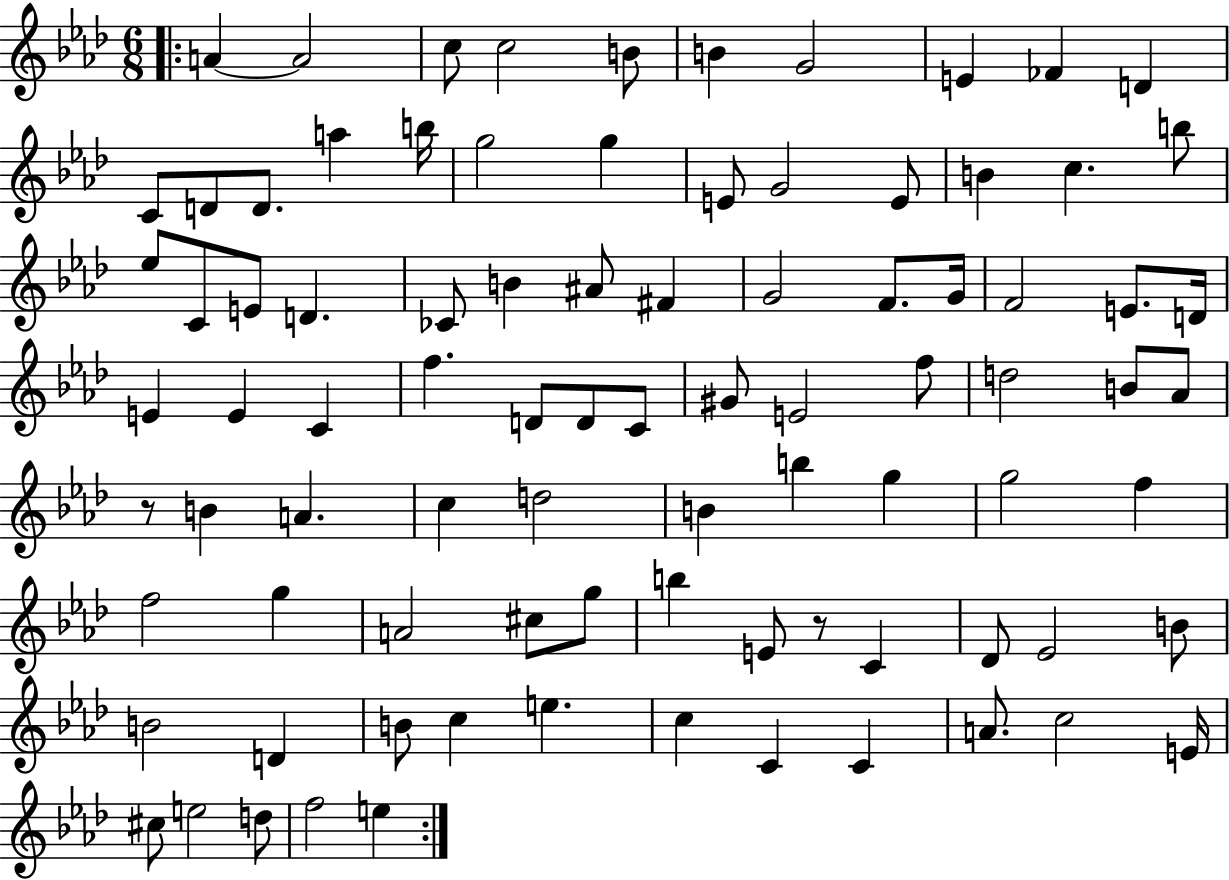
X:1
T:
M:6/8
L:1/8
K:Ab
|: =A2- =A4 | c c4 =B | =B2 G4 | =E2 _F2 =D2 |
C =D =D3/2 =a2 =b/2 | g4 g2 | =E G4 =E | =B2 c3 =b |
e C =E =D3 | _C =B2 ^A ^F2 | G4 F3/2 G/2 | F4 =E3/2 =D/2 |
=E2 =E2 C2 | f3 =D =D C | ^G =E4 f | =d4 =B A |
z =B2 =A3 | c2 =d4 | =B2 =b2 g2 | g4 f2 |
f4 g2 | =A4 ^c g | =b2 =E z C2 | D E4 =B |
=B4 =D2 | =B c2 =e3 | c2 C2 C2 | =A3/2 c4 =E/2 |
^c =e4 =d | f4 =e2 :|